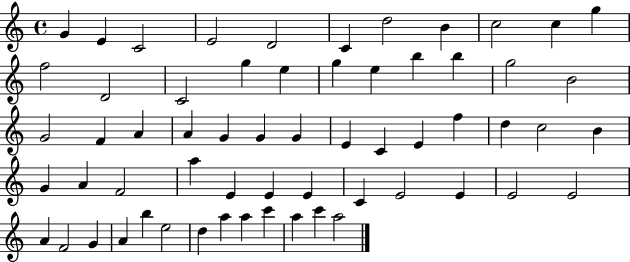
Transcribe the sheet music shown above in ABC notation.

X:1
T:
M:C
L:1/8
K:C
G2 E2 C4 | E4 D4 | C2 d4 B2 | c4 c2 g2 |
f4 D4 | C4 g2 e2 | g2 e2 b2 b2 | g4 B4 |
G4 F2 A2 | A2 G2 G2 G2 | E2 C2 E2 f2 | d2 c4 B2 |
G2 A2 F4 | a2 E2 E2 E2 | C2 E4 E2 | E4 E4 |
A2 F4 G2 | A2 b2 e4 | d2 a2 a2 c'2 | a2 c'2 a4 |]